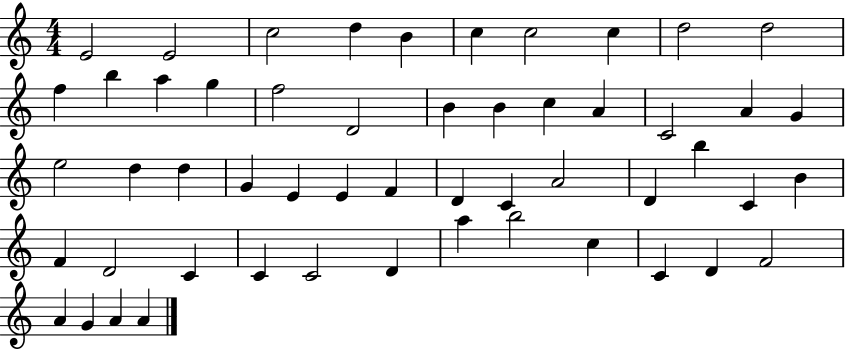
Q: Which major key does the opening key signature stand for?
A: C major